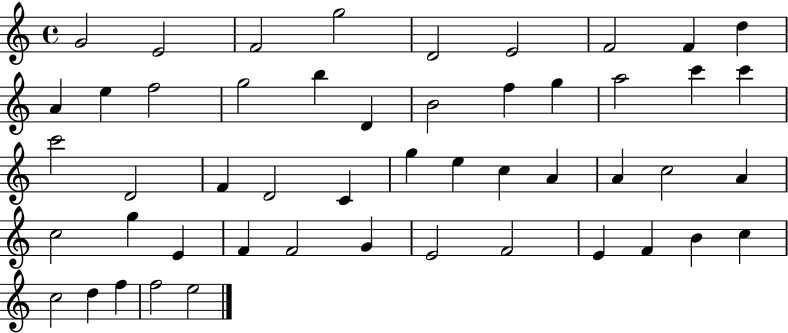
G4/h E4/h F4/h G5/h D4/h E4/h F4/h F4/q D5/q A4/q E5/q F5/h G5/h B5/q D4/q B4/h F5/q G5/q A5/h C6/q C6/q C6/h D4/h F4/q D4/h C4/q G5/q E5/q C5/q A4/q A4/q C5/h A4/q C5/h G5/q E4/q F4/q F4/h G4/q E4/h F4/h E4/q F4/q B4/q C5/q C5/h D5/q F5/q F5/h E5/h